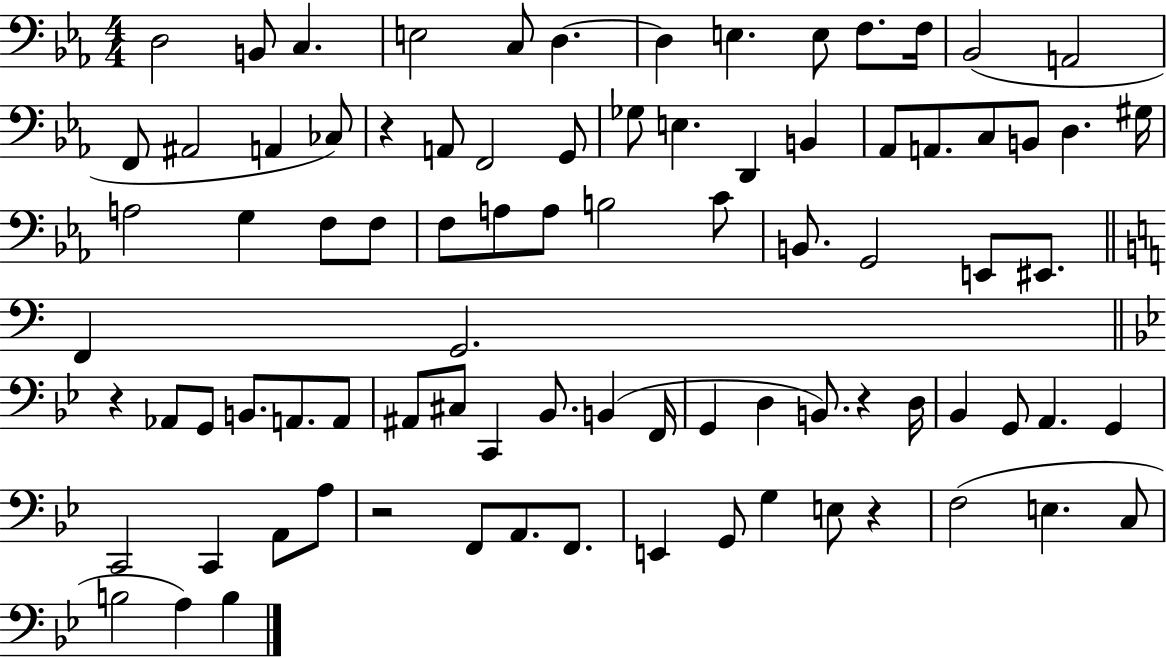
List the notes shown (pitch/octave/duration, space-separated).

D3/h B2/e C3/q. E3/h C3/e D3/q. D3/q E3/q. E3/e F3/e. F3/s Bb2/h A2/h F2/e A#2/h A2/q Cb3/e R/q A2/e F2/h G2/e Gb3/e E3/q. D2/q B2/q Ab2/e A2/e. C3/e B2/e D3/q. G#3/s A3/h G3/q F3/e F3/e F3/e A3/e A3/e B3/h C4/e B2/e. G2/h E2/e E#2/e. F2/q G2/h. R/q Ab2/e G2/e B2/e. A2/e. A2/e A#2/e C#3/e C2/q Bb2/e. B2/q F2/s G2/q D3/q B2/e. R/q D3/s Bb2/q G2/e A2/q. G2/q C2/h C2/q A2/e A3/e R/h F2/e A2/e. F2/e. E2/q G2/e G3/q E3/e R/q F3/h E3/q. C3/e B3/h A3/q B3/q